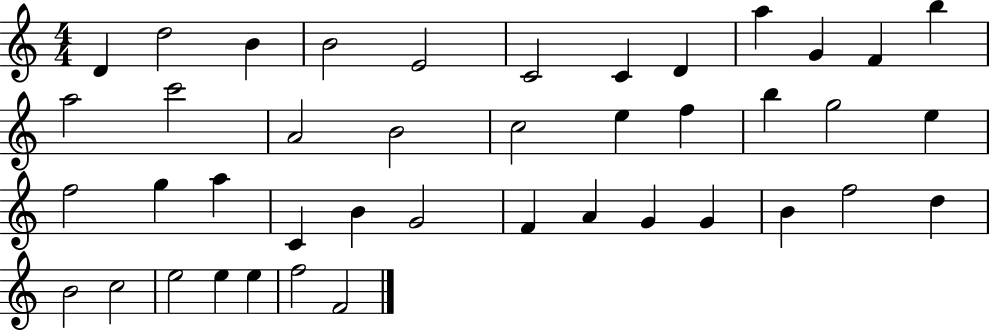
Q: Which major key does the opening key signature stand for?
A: C major